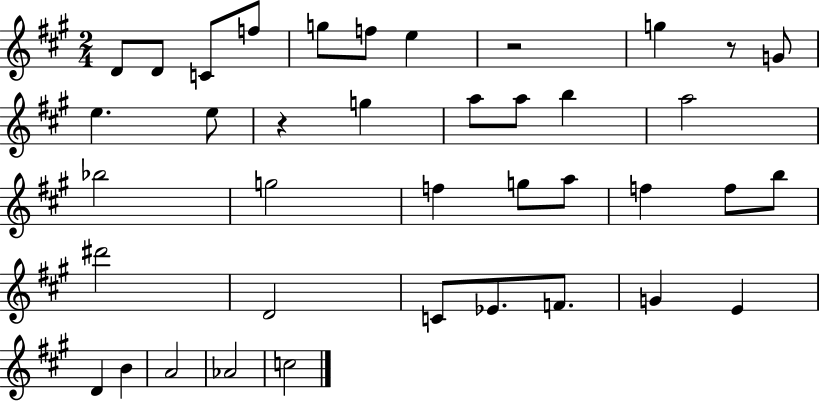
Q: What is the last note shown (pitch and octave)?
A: C5